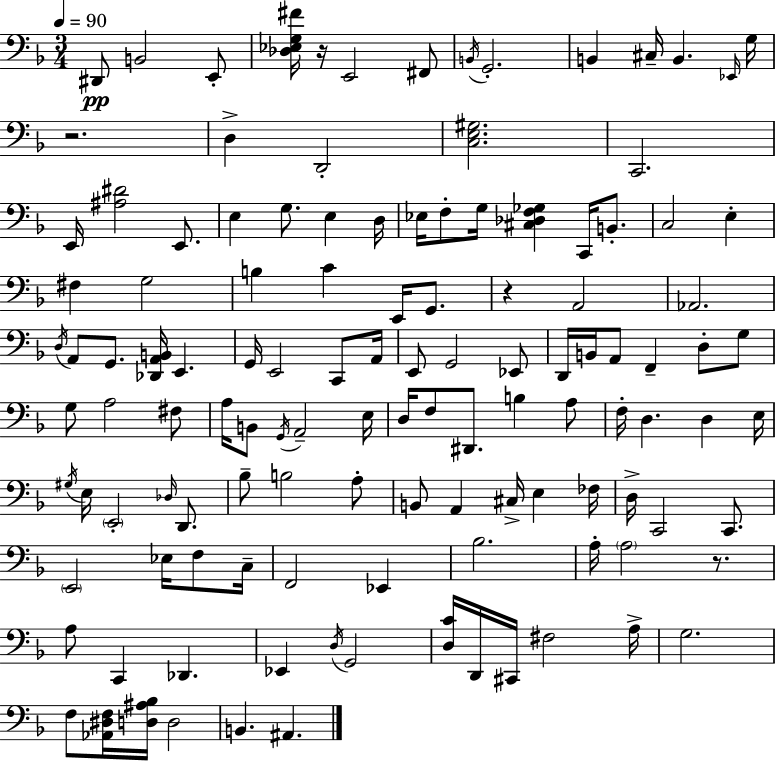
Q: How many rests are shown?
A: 4